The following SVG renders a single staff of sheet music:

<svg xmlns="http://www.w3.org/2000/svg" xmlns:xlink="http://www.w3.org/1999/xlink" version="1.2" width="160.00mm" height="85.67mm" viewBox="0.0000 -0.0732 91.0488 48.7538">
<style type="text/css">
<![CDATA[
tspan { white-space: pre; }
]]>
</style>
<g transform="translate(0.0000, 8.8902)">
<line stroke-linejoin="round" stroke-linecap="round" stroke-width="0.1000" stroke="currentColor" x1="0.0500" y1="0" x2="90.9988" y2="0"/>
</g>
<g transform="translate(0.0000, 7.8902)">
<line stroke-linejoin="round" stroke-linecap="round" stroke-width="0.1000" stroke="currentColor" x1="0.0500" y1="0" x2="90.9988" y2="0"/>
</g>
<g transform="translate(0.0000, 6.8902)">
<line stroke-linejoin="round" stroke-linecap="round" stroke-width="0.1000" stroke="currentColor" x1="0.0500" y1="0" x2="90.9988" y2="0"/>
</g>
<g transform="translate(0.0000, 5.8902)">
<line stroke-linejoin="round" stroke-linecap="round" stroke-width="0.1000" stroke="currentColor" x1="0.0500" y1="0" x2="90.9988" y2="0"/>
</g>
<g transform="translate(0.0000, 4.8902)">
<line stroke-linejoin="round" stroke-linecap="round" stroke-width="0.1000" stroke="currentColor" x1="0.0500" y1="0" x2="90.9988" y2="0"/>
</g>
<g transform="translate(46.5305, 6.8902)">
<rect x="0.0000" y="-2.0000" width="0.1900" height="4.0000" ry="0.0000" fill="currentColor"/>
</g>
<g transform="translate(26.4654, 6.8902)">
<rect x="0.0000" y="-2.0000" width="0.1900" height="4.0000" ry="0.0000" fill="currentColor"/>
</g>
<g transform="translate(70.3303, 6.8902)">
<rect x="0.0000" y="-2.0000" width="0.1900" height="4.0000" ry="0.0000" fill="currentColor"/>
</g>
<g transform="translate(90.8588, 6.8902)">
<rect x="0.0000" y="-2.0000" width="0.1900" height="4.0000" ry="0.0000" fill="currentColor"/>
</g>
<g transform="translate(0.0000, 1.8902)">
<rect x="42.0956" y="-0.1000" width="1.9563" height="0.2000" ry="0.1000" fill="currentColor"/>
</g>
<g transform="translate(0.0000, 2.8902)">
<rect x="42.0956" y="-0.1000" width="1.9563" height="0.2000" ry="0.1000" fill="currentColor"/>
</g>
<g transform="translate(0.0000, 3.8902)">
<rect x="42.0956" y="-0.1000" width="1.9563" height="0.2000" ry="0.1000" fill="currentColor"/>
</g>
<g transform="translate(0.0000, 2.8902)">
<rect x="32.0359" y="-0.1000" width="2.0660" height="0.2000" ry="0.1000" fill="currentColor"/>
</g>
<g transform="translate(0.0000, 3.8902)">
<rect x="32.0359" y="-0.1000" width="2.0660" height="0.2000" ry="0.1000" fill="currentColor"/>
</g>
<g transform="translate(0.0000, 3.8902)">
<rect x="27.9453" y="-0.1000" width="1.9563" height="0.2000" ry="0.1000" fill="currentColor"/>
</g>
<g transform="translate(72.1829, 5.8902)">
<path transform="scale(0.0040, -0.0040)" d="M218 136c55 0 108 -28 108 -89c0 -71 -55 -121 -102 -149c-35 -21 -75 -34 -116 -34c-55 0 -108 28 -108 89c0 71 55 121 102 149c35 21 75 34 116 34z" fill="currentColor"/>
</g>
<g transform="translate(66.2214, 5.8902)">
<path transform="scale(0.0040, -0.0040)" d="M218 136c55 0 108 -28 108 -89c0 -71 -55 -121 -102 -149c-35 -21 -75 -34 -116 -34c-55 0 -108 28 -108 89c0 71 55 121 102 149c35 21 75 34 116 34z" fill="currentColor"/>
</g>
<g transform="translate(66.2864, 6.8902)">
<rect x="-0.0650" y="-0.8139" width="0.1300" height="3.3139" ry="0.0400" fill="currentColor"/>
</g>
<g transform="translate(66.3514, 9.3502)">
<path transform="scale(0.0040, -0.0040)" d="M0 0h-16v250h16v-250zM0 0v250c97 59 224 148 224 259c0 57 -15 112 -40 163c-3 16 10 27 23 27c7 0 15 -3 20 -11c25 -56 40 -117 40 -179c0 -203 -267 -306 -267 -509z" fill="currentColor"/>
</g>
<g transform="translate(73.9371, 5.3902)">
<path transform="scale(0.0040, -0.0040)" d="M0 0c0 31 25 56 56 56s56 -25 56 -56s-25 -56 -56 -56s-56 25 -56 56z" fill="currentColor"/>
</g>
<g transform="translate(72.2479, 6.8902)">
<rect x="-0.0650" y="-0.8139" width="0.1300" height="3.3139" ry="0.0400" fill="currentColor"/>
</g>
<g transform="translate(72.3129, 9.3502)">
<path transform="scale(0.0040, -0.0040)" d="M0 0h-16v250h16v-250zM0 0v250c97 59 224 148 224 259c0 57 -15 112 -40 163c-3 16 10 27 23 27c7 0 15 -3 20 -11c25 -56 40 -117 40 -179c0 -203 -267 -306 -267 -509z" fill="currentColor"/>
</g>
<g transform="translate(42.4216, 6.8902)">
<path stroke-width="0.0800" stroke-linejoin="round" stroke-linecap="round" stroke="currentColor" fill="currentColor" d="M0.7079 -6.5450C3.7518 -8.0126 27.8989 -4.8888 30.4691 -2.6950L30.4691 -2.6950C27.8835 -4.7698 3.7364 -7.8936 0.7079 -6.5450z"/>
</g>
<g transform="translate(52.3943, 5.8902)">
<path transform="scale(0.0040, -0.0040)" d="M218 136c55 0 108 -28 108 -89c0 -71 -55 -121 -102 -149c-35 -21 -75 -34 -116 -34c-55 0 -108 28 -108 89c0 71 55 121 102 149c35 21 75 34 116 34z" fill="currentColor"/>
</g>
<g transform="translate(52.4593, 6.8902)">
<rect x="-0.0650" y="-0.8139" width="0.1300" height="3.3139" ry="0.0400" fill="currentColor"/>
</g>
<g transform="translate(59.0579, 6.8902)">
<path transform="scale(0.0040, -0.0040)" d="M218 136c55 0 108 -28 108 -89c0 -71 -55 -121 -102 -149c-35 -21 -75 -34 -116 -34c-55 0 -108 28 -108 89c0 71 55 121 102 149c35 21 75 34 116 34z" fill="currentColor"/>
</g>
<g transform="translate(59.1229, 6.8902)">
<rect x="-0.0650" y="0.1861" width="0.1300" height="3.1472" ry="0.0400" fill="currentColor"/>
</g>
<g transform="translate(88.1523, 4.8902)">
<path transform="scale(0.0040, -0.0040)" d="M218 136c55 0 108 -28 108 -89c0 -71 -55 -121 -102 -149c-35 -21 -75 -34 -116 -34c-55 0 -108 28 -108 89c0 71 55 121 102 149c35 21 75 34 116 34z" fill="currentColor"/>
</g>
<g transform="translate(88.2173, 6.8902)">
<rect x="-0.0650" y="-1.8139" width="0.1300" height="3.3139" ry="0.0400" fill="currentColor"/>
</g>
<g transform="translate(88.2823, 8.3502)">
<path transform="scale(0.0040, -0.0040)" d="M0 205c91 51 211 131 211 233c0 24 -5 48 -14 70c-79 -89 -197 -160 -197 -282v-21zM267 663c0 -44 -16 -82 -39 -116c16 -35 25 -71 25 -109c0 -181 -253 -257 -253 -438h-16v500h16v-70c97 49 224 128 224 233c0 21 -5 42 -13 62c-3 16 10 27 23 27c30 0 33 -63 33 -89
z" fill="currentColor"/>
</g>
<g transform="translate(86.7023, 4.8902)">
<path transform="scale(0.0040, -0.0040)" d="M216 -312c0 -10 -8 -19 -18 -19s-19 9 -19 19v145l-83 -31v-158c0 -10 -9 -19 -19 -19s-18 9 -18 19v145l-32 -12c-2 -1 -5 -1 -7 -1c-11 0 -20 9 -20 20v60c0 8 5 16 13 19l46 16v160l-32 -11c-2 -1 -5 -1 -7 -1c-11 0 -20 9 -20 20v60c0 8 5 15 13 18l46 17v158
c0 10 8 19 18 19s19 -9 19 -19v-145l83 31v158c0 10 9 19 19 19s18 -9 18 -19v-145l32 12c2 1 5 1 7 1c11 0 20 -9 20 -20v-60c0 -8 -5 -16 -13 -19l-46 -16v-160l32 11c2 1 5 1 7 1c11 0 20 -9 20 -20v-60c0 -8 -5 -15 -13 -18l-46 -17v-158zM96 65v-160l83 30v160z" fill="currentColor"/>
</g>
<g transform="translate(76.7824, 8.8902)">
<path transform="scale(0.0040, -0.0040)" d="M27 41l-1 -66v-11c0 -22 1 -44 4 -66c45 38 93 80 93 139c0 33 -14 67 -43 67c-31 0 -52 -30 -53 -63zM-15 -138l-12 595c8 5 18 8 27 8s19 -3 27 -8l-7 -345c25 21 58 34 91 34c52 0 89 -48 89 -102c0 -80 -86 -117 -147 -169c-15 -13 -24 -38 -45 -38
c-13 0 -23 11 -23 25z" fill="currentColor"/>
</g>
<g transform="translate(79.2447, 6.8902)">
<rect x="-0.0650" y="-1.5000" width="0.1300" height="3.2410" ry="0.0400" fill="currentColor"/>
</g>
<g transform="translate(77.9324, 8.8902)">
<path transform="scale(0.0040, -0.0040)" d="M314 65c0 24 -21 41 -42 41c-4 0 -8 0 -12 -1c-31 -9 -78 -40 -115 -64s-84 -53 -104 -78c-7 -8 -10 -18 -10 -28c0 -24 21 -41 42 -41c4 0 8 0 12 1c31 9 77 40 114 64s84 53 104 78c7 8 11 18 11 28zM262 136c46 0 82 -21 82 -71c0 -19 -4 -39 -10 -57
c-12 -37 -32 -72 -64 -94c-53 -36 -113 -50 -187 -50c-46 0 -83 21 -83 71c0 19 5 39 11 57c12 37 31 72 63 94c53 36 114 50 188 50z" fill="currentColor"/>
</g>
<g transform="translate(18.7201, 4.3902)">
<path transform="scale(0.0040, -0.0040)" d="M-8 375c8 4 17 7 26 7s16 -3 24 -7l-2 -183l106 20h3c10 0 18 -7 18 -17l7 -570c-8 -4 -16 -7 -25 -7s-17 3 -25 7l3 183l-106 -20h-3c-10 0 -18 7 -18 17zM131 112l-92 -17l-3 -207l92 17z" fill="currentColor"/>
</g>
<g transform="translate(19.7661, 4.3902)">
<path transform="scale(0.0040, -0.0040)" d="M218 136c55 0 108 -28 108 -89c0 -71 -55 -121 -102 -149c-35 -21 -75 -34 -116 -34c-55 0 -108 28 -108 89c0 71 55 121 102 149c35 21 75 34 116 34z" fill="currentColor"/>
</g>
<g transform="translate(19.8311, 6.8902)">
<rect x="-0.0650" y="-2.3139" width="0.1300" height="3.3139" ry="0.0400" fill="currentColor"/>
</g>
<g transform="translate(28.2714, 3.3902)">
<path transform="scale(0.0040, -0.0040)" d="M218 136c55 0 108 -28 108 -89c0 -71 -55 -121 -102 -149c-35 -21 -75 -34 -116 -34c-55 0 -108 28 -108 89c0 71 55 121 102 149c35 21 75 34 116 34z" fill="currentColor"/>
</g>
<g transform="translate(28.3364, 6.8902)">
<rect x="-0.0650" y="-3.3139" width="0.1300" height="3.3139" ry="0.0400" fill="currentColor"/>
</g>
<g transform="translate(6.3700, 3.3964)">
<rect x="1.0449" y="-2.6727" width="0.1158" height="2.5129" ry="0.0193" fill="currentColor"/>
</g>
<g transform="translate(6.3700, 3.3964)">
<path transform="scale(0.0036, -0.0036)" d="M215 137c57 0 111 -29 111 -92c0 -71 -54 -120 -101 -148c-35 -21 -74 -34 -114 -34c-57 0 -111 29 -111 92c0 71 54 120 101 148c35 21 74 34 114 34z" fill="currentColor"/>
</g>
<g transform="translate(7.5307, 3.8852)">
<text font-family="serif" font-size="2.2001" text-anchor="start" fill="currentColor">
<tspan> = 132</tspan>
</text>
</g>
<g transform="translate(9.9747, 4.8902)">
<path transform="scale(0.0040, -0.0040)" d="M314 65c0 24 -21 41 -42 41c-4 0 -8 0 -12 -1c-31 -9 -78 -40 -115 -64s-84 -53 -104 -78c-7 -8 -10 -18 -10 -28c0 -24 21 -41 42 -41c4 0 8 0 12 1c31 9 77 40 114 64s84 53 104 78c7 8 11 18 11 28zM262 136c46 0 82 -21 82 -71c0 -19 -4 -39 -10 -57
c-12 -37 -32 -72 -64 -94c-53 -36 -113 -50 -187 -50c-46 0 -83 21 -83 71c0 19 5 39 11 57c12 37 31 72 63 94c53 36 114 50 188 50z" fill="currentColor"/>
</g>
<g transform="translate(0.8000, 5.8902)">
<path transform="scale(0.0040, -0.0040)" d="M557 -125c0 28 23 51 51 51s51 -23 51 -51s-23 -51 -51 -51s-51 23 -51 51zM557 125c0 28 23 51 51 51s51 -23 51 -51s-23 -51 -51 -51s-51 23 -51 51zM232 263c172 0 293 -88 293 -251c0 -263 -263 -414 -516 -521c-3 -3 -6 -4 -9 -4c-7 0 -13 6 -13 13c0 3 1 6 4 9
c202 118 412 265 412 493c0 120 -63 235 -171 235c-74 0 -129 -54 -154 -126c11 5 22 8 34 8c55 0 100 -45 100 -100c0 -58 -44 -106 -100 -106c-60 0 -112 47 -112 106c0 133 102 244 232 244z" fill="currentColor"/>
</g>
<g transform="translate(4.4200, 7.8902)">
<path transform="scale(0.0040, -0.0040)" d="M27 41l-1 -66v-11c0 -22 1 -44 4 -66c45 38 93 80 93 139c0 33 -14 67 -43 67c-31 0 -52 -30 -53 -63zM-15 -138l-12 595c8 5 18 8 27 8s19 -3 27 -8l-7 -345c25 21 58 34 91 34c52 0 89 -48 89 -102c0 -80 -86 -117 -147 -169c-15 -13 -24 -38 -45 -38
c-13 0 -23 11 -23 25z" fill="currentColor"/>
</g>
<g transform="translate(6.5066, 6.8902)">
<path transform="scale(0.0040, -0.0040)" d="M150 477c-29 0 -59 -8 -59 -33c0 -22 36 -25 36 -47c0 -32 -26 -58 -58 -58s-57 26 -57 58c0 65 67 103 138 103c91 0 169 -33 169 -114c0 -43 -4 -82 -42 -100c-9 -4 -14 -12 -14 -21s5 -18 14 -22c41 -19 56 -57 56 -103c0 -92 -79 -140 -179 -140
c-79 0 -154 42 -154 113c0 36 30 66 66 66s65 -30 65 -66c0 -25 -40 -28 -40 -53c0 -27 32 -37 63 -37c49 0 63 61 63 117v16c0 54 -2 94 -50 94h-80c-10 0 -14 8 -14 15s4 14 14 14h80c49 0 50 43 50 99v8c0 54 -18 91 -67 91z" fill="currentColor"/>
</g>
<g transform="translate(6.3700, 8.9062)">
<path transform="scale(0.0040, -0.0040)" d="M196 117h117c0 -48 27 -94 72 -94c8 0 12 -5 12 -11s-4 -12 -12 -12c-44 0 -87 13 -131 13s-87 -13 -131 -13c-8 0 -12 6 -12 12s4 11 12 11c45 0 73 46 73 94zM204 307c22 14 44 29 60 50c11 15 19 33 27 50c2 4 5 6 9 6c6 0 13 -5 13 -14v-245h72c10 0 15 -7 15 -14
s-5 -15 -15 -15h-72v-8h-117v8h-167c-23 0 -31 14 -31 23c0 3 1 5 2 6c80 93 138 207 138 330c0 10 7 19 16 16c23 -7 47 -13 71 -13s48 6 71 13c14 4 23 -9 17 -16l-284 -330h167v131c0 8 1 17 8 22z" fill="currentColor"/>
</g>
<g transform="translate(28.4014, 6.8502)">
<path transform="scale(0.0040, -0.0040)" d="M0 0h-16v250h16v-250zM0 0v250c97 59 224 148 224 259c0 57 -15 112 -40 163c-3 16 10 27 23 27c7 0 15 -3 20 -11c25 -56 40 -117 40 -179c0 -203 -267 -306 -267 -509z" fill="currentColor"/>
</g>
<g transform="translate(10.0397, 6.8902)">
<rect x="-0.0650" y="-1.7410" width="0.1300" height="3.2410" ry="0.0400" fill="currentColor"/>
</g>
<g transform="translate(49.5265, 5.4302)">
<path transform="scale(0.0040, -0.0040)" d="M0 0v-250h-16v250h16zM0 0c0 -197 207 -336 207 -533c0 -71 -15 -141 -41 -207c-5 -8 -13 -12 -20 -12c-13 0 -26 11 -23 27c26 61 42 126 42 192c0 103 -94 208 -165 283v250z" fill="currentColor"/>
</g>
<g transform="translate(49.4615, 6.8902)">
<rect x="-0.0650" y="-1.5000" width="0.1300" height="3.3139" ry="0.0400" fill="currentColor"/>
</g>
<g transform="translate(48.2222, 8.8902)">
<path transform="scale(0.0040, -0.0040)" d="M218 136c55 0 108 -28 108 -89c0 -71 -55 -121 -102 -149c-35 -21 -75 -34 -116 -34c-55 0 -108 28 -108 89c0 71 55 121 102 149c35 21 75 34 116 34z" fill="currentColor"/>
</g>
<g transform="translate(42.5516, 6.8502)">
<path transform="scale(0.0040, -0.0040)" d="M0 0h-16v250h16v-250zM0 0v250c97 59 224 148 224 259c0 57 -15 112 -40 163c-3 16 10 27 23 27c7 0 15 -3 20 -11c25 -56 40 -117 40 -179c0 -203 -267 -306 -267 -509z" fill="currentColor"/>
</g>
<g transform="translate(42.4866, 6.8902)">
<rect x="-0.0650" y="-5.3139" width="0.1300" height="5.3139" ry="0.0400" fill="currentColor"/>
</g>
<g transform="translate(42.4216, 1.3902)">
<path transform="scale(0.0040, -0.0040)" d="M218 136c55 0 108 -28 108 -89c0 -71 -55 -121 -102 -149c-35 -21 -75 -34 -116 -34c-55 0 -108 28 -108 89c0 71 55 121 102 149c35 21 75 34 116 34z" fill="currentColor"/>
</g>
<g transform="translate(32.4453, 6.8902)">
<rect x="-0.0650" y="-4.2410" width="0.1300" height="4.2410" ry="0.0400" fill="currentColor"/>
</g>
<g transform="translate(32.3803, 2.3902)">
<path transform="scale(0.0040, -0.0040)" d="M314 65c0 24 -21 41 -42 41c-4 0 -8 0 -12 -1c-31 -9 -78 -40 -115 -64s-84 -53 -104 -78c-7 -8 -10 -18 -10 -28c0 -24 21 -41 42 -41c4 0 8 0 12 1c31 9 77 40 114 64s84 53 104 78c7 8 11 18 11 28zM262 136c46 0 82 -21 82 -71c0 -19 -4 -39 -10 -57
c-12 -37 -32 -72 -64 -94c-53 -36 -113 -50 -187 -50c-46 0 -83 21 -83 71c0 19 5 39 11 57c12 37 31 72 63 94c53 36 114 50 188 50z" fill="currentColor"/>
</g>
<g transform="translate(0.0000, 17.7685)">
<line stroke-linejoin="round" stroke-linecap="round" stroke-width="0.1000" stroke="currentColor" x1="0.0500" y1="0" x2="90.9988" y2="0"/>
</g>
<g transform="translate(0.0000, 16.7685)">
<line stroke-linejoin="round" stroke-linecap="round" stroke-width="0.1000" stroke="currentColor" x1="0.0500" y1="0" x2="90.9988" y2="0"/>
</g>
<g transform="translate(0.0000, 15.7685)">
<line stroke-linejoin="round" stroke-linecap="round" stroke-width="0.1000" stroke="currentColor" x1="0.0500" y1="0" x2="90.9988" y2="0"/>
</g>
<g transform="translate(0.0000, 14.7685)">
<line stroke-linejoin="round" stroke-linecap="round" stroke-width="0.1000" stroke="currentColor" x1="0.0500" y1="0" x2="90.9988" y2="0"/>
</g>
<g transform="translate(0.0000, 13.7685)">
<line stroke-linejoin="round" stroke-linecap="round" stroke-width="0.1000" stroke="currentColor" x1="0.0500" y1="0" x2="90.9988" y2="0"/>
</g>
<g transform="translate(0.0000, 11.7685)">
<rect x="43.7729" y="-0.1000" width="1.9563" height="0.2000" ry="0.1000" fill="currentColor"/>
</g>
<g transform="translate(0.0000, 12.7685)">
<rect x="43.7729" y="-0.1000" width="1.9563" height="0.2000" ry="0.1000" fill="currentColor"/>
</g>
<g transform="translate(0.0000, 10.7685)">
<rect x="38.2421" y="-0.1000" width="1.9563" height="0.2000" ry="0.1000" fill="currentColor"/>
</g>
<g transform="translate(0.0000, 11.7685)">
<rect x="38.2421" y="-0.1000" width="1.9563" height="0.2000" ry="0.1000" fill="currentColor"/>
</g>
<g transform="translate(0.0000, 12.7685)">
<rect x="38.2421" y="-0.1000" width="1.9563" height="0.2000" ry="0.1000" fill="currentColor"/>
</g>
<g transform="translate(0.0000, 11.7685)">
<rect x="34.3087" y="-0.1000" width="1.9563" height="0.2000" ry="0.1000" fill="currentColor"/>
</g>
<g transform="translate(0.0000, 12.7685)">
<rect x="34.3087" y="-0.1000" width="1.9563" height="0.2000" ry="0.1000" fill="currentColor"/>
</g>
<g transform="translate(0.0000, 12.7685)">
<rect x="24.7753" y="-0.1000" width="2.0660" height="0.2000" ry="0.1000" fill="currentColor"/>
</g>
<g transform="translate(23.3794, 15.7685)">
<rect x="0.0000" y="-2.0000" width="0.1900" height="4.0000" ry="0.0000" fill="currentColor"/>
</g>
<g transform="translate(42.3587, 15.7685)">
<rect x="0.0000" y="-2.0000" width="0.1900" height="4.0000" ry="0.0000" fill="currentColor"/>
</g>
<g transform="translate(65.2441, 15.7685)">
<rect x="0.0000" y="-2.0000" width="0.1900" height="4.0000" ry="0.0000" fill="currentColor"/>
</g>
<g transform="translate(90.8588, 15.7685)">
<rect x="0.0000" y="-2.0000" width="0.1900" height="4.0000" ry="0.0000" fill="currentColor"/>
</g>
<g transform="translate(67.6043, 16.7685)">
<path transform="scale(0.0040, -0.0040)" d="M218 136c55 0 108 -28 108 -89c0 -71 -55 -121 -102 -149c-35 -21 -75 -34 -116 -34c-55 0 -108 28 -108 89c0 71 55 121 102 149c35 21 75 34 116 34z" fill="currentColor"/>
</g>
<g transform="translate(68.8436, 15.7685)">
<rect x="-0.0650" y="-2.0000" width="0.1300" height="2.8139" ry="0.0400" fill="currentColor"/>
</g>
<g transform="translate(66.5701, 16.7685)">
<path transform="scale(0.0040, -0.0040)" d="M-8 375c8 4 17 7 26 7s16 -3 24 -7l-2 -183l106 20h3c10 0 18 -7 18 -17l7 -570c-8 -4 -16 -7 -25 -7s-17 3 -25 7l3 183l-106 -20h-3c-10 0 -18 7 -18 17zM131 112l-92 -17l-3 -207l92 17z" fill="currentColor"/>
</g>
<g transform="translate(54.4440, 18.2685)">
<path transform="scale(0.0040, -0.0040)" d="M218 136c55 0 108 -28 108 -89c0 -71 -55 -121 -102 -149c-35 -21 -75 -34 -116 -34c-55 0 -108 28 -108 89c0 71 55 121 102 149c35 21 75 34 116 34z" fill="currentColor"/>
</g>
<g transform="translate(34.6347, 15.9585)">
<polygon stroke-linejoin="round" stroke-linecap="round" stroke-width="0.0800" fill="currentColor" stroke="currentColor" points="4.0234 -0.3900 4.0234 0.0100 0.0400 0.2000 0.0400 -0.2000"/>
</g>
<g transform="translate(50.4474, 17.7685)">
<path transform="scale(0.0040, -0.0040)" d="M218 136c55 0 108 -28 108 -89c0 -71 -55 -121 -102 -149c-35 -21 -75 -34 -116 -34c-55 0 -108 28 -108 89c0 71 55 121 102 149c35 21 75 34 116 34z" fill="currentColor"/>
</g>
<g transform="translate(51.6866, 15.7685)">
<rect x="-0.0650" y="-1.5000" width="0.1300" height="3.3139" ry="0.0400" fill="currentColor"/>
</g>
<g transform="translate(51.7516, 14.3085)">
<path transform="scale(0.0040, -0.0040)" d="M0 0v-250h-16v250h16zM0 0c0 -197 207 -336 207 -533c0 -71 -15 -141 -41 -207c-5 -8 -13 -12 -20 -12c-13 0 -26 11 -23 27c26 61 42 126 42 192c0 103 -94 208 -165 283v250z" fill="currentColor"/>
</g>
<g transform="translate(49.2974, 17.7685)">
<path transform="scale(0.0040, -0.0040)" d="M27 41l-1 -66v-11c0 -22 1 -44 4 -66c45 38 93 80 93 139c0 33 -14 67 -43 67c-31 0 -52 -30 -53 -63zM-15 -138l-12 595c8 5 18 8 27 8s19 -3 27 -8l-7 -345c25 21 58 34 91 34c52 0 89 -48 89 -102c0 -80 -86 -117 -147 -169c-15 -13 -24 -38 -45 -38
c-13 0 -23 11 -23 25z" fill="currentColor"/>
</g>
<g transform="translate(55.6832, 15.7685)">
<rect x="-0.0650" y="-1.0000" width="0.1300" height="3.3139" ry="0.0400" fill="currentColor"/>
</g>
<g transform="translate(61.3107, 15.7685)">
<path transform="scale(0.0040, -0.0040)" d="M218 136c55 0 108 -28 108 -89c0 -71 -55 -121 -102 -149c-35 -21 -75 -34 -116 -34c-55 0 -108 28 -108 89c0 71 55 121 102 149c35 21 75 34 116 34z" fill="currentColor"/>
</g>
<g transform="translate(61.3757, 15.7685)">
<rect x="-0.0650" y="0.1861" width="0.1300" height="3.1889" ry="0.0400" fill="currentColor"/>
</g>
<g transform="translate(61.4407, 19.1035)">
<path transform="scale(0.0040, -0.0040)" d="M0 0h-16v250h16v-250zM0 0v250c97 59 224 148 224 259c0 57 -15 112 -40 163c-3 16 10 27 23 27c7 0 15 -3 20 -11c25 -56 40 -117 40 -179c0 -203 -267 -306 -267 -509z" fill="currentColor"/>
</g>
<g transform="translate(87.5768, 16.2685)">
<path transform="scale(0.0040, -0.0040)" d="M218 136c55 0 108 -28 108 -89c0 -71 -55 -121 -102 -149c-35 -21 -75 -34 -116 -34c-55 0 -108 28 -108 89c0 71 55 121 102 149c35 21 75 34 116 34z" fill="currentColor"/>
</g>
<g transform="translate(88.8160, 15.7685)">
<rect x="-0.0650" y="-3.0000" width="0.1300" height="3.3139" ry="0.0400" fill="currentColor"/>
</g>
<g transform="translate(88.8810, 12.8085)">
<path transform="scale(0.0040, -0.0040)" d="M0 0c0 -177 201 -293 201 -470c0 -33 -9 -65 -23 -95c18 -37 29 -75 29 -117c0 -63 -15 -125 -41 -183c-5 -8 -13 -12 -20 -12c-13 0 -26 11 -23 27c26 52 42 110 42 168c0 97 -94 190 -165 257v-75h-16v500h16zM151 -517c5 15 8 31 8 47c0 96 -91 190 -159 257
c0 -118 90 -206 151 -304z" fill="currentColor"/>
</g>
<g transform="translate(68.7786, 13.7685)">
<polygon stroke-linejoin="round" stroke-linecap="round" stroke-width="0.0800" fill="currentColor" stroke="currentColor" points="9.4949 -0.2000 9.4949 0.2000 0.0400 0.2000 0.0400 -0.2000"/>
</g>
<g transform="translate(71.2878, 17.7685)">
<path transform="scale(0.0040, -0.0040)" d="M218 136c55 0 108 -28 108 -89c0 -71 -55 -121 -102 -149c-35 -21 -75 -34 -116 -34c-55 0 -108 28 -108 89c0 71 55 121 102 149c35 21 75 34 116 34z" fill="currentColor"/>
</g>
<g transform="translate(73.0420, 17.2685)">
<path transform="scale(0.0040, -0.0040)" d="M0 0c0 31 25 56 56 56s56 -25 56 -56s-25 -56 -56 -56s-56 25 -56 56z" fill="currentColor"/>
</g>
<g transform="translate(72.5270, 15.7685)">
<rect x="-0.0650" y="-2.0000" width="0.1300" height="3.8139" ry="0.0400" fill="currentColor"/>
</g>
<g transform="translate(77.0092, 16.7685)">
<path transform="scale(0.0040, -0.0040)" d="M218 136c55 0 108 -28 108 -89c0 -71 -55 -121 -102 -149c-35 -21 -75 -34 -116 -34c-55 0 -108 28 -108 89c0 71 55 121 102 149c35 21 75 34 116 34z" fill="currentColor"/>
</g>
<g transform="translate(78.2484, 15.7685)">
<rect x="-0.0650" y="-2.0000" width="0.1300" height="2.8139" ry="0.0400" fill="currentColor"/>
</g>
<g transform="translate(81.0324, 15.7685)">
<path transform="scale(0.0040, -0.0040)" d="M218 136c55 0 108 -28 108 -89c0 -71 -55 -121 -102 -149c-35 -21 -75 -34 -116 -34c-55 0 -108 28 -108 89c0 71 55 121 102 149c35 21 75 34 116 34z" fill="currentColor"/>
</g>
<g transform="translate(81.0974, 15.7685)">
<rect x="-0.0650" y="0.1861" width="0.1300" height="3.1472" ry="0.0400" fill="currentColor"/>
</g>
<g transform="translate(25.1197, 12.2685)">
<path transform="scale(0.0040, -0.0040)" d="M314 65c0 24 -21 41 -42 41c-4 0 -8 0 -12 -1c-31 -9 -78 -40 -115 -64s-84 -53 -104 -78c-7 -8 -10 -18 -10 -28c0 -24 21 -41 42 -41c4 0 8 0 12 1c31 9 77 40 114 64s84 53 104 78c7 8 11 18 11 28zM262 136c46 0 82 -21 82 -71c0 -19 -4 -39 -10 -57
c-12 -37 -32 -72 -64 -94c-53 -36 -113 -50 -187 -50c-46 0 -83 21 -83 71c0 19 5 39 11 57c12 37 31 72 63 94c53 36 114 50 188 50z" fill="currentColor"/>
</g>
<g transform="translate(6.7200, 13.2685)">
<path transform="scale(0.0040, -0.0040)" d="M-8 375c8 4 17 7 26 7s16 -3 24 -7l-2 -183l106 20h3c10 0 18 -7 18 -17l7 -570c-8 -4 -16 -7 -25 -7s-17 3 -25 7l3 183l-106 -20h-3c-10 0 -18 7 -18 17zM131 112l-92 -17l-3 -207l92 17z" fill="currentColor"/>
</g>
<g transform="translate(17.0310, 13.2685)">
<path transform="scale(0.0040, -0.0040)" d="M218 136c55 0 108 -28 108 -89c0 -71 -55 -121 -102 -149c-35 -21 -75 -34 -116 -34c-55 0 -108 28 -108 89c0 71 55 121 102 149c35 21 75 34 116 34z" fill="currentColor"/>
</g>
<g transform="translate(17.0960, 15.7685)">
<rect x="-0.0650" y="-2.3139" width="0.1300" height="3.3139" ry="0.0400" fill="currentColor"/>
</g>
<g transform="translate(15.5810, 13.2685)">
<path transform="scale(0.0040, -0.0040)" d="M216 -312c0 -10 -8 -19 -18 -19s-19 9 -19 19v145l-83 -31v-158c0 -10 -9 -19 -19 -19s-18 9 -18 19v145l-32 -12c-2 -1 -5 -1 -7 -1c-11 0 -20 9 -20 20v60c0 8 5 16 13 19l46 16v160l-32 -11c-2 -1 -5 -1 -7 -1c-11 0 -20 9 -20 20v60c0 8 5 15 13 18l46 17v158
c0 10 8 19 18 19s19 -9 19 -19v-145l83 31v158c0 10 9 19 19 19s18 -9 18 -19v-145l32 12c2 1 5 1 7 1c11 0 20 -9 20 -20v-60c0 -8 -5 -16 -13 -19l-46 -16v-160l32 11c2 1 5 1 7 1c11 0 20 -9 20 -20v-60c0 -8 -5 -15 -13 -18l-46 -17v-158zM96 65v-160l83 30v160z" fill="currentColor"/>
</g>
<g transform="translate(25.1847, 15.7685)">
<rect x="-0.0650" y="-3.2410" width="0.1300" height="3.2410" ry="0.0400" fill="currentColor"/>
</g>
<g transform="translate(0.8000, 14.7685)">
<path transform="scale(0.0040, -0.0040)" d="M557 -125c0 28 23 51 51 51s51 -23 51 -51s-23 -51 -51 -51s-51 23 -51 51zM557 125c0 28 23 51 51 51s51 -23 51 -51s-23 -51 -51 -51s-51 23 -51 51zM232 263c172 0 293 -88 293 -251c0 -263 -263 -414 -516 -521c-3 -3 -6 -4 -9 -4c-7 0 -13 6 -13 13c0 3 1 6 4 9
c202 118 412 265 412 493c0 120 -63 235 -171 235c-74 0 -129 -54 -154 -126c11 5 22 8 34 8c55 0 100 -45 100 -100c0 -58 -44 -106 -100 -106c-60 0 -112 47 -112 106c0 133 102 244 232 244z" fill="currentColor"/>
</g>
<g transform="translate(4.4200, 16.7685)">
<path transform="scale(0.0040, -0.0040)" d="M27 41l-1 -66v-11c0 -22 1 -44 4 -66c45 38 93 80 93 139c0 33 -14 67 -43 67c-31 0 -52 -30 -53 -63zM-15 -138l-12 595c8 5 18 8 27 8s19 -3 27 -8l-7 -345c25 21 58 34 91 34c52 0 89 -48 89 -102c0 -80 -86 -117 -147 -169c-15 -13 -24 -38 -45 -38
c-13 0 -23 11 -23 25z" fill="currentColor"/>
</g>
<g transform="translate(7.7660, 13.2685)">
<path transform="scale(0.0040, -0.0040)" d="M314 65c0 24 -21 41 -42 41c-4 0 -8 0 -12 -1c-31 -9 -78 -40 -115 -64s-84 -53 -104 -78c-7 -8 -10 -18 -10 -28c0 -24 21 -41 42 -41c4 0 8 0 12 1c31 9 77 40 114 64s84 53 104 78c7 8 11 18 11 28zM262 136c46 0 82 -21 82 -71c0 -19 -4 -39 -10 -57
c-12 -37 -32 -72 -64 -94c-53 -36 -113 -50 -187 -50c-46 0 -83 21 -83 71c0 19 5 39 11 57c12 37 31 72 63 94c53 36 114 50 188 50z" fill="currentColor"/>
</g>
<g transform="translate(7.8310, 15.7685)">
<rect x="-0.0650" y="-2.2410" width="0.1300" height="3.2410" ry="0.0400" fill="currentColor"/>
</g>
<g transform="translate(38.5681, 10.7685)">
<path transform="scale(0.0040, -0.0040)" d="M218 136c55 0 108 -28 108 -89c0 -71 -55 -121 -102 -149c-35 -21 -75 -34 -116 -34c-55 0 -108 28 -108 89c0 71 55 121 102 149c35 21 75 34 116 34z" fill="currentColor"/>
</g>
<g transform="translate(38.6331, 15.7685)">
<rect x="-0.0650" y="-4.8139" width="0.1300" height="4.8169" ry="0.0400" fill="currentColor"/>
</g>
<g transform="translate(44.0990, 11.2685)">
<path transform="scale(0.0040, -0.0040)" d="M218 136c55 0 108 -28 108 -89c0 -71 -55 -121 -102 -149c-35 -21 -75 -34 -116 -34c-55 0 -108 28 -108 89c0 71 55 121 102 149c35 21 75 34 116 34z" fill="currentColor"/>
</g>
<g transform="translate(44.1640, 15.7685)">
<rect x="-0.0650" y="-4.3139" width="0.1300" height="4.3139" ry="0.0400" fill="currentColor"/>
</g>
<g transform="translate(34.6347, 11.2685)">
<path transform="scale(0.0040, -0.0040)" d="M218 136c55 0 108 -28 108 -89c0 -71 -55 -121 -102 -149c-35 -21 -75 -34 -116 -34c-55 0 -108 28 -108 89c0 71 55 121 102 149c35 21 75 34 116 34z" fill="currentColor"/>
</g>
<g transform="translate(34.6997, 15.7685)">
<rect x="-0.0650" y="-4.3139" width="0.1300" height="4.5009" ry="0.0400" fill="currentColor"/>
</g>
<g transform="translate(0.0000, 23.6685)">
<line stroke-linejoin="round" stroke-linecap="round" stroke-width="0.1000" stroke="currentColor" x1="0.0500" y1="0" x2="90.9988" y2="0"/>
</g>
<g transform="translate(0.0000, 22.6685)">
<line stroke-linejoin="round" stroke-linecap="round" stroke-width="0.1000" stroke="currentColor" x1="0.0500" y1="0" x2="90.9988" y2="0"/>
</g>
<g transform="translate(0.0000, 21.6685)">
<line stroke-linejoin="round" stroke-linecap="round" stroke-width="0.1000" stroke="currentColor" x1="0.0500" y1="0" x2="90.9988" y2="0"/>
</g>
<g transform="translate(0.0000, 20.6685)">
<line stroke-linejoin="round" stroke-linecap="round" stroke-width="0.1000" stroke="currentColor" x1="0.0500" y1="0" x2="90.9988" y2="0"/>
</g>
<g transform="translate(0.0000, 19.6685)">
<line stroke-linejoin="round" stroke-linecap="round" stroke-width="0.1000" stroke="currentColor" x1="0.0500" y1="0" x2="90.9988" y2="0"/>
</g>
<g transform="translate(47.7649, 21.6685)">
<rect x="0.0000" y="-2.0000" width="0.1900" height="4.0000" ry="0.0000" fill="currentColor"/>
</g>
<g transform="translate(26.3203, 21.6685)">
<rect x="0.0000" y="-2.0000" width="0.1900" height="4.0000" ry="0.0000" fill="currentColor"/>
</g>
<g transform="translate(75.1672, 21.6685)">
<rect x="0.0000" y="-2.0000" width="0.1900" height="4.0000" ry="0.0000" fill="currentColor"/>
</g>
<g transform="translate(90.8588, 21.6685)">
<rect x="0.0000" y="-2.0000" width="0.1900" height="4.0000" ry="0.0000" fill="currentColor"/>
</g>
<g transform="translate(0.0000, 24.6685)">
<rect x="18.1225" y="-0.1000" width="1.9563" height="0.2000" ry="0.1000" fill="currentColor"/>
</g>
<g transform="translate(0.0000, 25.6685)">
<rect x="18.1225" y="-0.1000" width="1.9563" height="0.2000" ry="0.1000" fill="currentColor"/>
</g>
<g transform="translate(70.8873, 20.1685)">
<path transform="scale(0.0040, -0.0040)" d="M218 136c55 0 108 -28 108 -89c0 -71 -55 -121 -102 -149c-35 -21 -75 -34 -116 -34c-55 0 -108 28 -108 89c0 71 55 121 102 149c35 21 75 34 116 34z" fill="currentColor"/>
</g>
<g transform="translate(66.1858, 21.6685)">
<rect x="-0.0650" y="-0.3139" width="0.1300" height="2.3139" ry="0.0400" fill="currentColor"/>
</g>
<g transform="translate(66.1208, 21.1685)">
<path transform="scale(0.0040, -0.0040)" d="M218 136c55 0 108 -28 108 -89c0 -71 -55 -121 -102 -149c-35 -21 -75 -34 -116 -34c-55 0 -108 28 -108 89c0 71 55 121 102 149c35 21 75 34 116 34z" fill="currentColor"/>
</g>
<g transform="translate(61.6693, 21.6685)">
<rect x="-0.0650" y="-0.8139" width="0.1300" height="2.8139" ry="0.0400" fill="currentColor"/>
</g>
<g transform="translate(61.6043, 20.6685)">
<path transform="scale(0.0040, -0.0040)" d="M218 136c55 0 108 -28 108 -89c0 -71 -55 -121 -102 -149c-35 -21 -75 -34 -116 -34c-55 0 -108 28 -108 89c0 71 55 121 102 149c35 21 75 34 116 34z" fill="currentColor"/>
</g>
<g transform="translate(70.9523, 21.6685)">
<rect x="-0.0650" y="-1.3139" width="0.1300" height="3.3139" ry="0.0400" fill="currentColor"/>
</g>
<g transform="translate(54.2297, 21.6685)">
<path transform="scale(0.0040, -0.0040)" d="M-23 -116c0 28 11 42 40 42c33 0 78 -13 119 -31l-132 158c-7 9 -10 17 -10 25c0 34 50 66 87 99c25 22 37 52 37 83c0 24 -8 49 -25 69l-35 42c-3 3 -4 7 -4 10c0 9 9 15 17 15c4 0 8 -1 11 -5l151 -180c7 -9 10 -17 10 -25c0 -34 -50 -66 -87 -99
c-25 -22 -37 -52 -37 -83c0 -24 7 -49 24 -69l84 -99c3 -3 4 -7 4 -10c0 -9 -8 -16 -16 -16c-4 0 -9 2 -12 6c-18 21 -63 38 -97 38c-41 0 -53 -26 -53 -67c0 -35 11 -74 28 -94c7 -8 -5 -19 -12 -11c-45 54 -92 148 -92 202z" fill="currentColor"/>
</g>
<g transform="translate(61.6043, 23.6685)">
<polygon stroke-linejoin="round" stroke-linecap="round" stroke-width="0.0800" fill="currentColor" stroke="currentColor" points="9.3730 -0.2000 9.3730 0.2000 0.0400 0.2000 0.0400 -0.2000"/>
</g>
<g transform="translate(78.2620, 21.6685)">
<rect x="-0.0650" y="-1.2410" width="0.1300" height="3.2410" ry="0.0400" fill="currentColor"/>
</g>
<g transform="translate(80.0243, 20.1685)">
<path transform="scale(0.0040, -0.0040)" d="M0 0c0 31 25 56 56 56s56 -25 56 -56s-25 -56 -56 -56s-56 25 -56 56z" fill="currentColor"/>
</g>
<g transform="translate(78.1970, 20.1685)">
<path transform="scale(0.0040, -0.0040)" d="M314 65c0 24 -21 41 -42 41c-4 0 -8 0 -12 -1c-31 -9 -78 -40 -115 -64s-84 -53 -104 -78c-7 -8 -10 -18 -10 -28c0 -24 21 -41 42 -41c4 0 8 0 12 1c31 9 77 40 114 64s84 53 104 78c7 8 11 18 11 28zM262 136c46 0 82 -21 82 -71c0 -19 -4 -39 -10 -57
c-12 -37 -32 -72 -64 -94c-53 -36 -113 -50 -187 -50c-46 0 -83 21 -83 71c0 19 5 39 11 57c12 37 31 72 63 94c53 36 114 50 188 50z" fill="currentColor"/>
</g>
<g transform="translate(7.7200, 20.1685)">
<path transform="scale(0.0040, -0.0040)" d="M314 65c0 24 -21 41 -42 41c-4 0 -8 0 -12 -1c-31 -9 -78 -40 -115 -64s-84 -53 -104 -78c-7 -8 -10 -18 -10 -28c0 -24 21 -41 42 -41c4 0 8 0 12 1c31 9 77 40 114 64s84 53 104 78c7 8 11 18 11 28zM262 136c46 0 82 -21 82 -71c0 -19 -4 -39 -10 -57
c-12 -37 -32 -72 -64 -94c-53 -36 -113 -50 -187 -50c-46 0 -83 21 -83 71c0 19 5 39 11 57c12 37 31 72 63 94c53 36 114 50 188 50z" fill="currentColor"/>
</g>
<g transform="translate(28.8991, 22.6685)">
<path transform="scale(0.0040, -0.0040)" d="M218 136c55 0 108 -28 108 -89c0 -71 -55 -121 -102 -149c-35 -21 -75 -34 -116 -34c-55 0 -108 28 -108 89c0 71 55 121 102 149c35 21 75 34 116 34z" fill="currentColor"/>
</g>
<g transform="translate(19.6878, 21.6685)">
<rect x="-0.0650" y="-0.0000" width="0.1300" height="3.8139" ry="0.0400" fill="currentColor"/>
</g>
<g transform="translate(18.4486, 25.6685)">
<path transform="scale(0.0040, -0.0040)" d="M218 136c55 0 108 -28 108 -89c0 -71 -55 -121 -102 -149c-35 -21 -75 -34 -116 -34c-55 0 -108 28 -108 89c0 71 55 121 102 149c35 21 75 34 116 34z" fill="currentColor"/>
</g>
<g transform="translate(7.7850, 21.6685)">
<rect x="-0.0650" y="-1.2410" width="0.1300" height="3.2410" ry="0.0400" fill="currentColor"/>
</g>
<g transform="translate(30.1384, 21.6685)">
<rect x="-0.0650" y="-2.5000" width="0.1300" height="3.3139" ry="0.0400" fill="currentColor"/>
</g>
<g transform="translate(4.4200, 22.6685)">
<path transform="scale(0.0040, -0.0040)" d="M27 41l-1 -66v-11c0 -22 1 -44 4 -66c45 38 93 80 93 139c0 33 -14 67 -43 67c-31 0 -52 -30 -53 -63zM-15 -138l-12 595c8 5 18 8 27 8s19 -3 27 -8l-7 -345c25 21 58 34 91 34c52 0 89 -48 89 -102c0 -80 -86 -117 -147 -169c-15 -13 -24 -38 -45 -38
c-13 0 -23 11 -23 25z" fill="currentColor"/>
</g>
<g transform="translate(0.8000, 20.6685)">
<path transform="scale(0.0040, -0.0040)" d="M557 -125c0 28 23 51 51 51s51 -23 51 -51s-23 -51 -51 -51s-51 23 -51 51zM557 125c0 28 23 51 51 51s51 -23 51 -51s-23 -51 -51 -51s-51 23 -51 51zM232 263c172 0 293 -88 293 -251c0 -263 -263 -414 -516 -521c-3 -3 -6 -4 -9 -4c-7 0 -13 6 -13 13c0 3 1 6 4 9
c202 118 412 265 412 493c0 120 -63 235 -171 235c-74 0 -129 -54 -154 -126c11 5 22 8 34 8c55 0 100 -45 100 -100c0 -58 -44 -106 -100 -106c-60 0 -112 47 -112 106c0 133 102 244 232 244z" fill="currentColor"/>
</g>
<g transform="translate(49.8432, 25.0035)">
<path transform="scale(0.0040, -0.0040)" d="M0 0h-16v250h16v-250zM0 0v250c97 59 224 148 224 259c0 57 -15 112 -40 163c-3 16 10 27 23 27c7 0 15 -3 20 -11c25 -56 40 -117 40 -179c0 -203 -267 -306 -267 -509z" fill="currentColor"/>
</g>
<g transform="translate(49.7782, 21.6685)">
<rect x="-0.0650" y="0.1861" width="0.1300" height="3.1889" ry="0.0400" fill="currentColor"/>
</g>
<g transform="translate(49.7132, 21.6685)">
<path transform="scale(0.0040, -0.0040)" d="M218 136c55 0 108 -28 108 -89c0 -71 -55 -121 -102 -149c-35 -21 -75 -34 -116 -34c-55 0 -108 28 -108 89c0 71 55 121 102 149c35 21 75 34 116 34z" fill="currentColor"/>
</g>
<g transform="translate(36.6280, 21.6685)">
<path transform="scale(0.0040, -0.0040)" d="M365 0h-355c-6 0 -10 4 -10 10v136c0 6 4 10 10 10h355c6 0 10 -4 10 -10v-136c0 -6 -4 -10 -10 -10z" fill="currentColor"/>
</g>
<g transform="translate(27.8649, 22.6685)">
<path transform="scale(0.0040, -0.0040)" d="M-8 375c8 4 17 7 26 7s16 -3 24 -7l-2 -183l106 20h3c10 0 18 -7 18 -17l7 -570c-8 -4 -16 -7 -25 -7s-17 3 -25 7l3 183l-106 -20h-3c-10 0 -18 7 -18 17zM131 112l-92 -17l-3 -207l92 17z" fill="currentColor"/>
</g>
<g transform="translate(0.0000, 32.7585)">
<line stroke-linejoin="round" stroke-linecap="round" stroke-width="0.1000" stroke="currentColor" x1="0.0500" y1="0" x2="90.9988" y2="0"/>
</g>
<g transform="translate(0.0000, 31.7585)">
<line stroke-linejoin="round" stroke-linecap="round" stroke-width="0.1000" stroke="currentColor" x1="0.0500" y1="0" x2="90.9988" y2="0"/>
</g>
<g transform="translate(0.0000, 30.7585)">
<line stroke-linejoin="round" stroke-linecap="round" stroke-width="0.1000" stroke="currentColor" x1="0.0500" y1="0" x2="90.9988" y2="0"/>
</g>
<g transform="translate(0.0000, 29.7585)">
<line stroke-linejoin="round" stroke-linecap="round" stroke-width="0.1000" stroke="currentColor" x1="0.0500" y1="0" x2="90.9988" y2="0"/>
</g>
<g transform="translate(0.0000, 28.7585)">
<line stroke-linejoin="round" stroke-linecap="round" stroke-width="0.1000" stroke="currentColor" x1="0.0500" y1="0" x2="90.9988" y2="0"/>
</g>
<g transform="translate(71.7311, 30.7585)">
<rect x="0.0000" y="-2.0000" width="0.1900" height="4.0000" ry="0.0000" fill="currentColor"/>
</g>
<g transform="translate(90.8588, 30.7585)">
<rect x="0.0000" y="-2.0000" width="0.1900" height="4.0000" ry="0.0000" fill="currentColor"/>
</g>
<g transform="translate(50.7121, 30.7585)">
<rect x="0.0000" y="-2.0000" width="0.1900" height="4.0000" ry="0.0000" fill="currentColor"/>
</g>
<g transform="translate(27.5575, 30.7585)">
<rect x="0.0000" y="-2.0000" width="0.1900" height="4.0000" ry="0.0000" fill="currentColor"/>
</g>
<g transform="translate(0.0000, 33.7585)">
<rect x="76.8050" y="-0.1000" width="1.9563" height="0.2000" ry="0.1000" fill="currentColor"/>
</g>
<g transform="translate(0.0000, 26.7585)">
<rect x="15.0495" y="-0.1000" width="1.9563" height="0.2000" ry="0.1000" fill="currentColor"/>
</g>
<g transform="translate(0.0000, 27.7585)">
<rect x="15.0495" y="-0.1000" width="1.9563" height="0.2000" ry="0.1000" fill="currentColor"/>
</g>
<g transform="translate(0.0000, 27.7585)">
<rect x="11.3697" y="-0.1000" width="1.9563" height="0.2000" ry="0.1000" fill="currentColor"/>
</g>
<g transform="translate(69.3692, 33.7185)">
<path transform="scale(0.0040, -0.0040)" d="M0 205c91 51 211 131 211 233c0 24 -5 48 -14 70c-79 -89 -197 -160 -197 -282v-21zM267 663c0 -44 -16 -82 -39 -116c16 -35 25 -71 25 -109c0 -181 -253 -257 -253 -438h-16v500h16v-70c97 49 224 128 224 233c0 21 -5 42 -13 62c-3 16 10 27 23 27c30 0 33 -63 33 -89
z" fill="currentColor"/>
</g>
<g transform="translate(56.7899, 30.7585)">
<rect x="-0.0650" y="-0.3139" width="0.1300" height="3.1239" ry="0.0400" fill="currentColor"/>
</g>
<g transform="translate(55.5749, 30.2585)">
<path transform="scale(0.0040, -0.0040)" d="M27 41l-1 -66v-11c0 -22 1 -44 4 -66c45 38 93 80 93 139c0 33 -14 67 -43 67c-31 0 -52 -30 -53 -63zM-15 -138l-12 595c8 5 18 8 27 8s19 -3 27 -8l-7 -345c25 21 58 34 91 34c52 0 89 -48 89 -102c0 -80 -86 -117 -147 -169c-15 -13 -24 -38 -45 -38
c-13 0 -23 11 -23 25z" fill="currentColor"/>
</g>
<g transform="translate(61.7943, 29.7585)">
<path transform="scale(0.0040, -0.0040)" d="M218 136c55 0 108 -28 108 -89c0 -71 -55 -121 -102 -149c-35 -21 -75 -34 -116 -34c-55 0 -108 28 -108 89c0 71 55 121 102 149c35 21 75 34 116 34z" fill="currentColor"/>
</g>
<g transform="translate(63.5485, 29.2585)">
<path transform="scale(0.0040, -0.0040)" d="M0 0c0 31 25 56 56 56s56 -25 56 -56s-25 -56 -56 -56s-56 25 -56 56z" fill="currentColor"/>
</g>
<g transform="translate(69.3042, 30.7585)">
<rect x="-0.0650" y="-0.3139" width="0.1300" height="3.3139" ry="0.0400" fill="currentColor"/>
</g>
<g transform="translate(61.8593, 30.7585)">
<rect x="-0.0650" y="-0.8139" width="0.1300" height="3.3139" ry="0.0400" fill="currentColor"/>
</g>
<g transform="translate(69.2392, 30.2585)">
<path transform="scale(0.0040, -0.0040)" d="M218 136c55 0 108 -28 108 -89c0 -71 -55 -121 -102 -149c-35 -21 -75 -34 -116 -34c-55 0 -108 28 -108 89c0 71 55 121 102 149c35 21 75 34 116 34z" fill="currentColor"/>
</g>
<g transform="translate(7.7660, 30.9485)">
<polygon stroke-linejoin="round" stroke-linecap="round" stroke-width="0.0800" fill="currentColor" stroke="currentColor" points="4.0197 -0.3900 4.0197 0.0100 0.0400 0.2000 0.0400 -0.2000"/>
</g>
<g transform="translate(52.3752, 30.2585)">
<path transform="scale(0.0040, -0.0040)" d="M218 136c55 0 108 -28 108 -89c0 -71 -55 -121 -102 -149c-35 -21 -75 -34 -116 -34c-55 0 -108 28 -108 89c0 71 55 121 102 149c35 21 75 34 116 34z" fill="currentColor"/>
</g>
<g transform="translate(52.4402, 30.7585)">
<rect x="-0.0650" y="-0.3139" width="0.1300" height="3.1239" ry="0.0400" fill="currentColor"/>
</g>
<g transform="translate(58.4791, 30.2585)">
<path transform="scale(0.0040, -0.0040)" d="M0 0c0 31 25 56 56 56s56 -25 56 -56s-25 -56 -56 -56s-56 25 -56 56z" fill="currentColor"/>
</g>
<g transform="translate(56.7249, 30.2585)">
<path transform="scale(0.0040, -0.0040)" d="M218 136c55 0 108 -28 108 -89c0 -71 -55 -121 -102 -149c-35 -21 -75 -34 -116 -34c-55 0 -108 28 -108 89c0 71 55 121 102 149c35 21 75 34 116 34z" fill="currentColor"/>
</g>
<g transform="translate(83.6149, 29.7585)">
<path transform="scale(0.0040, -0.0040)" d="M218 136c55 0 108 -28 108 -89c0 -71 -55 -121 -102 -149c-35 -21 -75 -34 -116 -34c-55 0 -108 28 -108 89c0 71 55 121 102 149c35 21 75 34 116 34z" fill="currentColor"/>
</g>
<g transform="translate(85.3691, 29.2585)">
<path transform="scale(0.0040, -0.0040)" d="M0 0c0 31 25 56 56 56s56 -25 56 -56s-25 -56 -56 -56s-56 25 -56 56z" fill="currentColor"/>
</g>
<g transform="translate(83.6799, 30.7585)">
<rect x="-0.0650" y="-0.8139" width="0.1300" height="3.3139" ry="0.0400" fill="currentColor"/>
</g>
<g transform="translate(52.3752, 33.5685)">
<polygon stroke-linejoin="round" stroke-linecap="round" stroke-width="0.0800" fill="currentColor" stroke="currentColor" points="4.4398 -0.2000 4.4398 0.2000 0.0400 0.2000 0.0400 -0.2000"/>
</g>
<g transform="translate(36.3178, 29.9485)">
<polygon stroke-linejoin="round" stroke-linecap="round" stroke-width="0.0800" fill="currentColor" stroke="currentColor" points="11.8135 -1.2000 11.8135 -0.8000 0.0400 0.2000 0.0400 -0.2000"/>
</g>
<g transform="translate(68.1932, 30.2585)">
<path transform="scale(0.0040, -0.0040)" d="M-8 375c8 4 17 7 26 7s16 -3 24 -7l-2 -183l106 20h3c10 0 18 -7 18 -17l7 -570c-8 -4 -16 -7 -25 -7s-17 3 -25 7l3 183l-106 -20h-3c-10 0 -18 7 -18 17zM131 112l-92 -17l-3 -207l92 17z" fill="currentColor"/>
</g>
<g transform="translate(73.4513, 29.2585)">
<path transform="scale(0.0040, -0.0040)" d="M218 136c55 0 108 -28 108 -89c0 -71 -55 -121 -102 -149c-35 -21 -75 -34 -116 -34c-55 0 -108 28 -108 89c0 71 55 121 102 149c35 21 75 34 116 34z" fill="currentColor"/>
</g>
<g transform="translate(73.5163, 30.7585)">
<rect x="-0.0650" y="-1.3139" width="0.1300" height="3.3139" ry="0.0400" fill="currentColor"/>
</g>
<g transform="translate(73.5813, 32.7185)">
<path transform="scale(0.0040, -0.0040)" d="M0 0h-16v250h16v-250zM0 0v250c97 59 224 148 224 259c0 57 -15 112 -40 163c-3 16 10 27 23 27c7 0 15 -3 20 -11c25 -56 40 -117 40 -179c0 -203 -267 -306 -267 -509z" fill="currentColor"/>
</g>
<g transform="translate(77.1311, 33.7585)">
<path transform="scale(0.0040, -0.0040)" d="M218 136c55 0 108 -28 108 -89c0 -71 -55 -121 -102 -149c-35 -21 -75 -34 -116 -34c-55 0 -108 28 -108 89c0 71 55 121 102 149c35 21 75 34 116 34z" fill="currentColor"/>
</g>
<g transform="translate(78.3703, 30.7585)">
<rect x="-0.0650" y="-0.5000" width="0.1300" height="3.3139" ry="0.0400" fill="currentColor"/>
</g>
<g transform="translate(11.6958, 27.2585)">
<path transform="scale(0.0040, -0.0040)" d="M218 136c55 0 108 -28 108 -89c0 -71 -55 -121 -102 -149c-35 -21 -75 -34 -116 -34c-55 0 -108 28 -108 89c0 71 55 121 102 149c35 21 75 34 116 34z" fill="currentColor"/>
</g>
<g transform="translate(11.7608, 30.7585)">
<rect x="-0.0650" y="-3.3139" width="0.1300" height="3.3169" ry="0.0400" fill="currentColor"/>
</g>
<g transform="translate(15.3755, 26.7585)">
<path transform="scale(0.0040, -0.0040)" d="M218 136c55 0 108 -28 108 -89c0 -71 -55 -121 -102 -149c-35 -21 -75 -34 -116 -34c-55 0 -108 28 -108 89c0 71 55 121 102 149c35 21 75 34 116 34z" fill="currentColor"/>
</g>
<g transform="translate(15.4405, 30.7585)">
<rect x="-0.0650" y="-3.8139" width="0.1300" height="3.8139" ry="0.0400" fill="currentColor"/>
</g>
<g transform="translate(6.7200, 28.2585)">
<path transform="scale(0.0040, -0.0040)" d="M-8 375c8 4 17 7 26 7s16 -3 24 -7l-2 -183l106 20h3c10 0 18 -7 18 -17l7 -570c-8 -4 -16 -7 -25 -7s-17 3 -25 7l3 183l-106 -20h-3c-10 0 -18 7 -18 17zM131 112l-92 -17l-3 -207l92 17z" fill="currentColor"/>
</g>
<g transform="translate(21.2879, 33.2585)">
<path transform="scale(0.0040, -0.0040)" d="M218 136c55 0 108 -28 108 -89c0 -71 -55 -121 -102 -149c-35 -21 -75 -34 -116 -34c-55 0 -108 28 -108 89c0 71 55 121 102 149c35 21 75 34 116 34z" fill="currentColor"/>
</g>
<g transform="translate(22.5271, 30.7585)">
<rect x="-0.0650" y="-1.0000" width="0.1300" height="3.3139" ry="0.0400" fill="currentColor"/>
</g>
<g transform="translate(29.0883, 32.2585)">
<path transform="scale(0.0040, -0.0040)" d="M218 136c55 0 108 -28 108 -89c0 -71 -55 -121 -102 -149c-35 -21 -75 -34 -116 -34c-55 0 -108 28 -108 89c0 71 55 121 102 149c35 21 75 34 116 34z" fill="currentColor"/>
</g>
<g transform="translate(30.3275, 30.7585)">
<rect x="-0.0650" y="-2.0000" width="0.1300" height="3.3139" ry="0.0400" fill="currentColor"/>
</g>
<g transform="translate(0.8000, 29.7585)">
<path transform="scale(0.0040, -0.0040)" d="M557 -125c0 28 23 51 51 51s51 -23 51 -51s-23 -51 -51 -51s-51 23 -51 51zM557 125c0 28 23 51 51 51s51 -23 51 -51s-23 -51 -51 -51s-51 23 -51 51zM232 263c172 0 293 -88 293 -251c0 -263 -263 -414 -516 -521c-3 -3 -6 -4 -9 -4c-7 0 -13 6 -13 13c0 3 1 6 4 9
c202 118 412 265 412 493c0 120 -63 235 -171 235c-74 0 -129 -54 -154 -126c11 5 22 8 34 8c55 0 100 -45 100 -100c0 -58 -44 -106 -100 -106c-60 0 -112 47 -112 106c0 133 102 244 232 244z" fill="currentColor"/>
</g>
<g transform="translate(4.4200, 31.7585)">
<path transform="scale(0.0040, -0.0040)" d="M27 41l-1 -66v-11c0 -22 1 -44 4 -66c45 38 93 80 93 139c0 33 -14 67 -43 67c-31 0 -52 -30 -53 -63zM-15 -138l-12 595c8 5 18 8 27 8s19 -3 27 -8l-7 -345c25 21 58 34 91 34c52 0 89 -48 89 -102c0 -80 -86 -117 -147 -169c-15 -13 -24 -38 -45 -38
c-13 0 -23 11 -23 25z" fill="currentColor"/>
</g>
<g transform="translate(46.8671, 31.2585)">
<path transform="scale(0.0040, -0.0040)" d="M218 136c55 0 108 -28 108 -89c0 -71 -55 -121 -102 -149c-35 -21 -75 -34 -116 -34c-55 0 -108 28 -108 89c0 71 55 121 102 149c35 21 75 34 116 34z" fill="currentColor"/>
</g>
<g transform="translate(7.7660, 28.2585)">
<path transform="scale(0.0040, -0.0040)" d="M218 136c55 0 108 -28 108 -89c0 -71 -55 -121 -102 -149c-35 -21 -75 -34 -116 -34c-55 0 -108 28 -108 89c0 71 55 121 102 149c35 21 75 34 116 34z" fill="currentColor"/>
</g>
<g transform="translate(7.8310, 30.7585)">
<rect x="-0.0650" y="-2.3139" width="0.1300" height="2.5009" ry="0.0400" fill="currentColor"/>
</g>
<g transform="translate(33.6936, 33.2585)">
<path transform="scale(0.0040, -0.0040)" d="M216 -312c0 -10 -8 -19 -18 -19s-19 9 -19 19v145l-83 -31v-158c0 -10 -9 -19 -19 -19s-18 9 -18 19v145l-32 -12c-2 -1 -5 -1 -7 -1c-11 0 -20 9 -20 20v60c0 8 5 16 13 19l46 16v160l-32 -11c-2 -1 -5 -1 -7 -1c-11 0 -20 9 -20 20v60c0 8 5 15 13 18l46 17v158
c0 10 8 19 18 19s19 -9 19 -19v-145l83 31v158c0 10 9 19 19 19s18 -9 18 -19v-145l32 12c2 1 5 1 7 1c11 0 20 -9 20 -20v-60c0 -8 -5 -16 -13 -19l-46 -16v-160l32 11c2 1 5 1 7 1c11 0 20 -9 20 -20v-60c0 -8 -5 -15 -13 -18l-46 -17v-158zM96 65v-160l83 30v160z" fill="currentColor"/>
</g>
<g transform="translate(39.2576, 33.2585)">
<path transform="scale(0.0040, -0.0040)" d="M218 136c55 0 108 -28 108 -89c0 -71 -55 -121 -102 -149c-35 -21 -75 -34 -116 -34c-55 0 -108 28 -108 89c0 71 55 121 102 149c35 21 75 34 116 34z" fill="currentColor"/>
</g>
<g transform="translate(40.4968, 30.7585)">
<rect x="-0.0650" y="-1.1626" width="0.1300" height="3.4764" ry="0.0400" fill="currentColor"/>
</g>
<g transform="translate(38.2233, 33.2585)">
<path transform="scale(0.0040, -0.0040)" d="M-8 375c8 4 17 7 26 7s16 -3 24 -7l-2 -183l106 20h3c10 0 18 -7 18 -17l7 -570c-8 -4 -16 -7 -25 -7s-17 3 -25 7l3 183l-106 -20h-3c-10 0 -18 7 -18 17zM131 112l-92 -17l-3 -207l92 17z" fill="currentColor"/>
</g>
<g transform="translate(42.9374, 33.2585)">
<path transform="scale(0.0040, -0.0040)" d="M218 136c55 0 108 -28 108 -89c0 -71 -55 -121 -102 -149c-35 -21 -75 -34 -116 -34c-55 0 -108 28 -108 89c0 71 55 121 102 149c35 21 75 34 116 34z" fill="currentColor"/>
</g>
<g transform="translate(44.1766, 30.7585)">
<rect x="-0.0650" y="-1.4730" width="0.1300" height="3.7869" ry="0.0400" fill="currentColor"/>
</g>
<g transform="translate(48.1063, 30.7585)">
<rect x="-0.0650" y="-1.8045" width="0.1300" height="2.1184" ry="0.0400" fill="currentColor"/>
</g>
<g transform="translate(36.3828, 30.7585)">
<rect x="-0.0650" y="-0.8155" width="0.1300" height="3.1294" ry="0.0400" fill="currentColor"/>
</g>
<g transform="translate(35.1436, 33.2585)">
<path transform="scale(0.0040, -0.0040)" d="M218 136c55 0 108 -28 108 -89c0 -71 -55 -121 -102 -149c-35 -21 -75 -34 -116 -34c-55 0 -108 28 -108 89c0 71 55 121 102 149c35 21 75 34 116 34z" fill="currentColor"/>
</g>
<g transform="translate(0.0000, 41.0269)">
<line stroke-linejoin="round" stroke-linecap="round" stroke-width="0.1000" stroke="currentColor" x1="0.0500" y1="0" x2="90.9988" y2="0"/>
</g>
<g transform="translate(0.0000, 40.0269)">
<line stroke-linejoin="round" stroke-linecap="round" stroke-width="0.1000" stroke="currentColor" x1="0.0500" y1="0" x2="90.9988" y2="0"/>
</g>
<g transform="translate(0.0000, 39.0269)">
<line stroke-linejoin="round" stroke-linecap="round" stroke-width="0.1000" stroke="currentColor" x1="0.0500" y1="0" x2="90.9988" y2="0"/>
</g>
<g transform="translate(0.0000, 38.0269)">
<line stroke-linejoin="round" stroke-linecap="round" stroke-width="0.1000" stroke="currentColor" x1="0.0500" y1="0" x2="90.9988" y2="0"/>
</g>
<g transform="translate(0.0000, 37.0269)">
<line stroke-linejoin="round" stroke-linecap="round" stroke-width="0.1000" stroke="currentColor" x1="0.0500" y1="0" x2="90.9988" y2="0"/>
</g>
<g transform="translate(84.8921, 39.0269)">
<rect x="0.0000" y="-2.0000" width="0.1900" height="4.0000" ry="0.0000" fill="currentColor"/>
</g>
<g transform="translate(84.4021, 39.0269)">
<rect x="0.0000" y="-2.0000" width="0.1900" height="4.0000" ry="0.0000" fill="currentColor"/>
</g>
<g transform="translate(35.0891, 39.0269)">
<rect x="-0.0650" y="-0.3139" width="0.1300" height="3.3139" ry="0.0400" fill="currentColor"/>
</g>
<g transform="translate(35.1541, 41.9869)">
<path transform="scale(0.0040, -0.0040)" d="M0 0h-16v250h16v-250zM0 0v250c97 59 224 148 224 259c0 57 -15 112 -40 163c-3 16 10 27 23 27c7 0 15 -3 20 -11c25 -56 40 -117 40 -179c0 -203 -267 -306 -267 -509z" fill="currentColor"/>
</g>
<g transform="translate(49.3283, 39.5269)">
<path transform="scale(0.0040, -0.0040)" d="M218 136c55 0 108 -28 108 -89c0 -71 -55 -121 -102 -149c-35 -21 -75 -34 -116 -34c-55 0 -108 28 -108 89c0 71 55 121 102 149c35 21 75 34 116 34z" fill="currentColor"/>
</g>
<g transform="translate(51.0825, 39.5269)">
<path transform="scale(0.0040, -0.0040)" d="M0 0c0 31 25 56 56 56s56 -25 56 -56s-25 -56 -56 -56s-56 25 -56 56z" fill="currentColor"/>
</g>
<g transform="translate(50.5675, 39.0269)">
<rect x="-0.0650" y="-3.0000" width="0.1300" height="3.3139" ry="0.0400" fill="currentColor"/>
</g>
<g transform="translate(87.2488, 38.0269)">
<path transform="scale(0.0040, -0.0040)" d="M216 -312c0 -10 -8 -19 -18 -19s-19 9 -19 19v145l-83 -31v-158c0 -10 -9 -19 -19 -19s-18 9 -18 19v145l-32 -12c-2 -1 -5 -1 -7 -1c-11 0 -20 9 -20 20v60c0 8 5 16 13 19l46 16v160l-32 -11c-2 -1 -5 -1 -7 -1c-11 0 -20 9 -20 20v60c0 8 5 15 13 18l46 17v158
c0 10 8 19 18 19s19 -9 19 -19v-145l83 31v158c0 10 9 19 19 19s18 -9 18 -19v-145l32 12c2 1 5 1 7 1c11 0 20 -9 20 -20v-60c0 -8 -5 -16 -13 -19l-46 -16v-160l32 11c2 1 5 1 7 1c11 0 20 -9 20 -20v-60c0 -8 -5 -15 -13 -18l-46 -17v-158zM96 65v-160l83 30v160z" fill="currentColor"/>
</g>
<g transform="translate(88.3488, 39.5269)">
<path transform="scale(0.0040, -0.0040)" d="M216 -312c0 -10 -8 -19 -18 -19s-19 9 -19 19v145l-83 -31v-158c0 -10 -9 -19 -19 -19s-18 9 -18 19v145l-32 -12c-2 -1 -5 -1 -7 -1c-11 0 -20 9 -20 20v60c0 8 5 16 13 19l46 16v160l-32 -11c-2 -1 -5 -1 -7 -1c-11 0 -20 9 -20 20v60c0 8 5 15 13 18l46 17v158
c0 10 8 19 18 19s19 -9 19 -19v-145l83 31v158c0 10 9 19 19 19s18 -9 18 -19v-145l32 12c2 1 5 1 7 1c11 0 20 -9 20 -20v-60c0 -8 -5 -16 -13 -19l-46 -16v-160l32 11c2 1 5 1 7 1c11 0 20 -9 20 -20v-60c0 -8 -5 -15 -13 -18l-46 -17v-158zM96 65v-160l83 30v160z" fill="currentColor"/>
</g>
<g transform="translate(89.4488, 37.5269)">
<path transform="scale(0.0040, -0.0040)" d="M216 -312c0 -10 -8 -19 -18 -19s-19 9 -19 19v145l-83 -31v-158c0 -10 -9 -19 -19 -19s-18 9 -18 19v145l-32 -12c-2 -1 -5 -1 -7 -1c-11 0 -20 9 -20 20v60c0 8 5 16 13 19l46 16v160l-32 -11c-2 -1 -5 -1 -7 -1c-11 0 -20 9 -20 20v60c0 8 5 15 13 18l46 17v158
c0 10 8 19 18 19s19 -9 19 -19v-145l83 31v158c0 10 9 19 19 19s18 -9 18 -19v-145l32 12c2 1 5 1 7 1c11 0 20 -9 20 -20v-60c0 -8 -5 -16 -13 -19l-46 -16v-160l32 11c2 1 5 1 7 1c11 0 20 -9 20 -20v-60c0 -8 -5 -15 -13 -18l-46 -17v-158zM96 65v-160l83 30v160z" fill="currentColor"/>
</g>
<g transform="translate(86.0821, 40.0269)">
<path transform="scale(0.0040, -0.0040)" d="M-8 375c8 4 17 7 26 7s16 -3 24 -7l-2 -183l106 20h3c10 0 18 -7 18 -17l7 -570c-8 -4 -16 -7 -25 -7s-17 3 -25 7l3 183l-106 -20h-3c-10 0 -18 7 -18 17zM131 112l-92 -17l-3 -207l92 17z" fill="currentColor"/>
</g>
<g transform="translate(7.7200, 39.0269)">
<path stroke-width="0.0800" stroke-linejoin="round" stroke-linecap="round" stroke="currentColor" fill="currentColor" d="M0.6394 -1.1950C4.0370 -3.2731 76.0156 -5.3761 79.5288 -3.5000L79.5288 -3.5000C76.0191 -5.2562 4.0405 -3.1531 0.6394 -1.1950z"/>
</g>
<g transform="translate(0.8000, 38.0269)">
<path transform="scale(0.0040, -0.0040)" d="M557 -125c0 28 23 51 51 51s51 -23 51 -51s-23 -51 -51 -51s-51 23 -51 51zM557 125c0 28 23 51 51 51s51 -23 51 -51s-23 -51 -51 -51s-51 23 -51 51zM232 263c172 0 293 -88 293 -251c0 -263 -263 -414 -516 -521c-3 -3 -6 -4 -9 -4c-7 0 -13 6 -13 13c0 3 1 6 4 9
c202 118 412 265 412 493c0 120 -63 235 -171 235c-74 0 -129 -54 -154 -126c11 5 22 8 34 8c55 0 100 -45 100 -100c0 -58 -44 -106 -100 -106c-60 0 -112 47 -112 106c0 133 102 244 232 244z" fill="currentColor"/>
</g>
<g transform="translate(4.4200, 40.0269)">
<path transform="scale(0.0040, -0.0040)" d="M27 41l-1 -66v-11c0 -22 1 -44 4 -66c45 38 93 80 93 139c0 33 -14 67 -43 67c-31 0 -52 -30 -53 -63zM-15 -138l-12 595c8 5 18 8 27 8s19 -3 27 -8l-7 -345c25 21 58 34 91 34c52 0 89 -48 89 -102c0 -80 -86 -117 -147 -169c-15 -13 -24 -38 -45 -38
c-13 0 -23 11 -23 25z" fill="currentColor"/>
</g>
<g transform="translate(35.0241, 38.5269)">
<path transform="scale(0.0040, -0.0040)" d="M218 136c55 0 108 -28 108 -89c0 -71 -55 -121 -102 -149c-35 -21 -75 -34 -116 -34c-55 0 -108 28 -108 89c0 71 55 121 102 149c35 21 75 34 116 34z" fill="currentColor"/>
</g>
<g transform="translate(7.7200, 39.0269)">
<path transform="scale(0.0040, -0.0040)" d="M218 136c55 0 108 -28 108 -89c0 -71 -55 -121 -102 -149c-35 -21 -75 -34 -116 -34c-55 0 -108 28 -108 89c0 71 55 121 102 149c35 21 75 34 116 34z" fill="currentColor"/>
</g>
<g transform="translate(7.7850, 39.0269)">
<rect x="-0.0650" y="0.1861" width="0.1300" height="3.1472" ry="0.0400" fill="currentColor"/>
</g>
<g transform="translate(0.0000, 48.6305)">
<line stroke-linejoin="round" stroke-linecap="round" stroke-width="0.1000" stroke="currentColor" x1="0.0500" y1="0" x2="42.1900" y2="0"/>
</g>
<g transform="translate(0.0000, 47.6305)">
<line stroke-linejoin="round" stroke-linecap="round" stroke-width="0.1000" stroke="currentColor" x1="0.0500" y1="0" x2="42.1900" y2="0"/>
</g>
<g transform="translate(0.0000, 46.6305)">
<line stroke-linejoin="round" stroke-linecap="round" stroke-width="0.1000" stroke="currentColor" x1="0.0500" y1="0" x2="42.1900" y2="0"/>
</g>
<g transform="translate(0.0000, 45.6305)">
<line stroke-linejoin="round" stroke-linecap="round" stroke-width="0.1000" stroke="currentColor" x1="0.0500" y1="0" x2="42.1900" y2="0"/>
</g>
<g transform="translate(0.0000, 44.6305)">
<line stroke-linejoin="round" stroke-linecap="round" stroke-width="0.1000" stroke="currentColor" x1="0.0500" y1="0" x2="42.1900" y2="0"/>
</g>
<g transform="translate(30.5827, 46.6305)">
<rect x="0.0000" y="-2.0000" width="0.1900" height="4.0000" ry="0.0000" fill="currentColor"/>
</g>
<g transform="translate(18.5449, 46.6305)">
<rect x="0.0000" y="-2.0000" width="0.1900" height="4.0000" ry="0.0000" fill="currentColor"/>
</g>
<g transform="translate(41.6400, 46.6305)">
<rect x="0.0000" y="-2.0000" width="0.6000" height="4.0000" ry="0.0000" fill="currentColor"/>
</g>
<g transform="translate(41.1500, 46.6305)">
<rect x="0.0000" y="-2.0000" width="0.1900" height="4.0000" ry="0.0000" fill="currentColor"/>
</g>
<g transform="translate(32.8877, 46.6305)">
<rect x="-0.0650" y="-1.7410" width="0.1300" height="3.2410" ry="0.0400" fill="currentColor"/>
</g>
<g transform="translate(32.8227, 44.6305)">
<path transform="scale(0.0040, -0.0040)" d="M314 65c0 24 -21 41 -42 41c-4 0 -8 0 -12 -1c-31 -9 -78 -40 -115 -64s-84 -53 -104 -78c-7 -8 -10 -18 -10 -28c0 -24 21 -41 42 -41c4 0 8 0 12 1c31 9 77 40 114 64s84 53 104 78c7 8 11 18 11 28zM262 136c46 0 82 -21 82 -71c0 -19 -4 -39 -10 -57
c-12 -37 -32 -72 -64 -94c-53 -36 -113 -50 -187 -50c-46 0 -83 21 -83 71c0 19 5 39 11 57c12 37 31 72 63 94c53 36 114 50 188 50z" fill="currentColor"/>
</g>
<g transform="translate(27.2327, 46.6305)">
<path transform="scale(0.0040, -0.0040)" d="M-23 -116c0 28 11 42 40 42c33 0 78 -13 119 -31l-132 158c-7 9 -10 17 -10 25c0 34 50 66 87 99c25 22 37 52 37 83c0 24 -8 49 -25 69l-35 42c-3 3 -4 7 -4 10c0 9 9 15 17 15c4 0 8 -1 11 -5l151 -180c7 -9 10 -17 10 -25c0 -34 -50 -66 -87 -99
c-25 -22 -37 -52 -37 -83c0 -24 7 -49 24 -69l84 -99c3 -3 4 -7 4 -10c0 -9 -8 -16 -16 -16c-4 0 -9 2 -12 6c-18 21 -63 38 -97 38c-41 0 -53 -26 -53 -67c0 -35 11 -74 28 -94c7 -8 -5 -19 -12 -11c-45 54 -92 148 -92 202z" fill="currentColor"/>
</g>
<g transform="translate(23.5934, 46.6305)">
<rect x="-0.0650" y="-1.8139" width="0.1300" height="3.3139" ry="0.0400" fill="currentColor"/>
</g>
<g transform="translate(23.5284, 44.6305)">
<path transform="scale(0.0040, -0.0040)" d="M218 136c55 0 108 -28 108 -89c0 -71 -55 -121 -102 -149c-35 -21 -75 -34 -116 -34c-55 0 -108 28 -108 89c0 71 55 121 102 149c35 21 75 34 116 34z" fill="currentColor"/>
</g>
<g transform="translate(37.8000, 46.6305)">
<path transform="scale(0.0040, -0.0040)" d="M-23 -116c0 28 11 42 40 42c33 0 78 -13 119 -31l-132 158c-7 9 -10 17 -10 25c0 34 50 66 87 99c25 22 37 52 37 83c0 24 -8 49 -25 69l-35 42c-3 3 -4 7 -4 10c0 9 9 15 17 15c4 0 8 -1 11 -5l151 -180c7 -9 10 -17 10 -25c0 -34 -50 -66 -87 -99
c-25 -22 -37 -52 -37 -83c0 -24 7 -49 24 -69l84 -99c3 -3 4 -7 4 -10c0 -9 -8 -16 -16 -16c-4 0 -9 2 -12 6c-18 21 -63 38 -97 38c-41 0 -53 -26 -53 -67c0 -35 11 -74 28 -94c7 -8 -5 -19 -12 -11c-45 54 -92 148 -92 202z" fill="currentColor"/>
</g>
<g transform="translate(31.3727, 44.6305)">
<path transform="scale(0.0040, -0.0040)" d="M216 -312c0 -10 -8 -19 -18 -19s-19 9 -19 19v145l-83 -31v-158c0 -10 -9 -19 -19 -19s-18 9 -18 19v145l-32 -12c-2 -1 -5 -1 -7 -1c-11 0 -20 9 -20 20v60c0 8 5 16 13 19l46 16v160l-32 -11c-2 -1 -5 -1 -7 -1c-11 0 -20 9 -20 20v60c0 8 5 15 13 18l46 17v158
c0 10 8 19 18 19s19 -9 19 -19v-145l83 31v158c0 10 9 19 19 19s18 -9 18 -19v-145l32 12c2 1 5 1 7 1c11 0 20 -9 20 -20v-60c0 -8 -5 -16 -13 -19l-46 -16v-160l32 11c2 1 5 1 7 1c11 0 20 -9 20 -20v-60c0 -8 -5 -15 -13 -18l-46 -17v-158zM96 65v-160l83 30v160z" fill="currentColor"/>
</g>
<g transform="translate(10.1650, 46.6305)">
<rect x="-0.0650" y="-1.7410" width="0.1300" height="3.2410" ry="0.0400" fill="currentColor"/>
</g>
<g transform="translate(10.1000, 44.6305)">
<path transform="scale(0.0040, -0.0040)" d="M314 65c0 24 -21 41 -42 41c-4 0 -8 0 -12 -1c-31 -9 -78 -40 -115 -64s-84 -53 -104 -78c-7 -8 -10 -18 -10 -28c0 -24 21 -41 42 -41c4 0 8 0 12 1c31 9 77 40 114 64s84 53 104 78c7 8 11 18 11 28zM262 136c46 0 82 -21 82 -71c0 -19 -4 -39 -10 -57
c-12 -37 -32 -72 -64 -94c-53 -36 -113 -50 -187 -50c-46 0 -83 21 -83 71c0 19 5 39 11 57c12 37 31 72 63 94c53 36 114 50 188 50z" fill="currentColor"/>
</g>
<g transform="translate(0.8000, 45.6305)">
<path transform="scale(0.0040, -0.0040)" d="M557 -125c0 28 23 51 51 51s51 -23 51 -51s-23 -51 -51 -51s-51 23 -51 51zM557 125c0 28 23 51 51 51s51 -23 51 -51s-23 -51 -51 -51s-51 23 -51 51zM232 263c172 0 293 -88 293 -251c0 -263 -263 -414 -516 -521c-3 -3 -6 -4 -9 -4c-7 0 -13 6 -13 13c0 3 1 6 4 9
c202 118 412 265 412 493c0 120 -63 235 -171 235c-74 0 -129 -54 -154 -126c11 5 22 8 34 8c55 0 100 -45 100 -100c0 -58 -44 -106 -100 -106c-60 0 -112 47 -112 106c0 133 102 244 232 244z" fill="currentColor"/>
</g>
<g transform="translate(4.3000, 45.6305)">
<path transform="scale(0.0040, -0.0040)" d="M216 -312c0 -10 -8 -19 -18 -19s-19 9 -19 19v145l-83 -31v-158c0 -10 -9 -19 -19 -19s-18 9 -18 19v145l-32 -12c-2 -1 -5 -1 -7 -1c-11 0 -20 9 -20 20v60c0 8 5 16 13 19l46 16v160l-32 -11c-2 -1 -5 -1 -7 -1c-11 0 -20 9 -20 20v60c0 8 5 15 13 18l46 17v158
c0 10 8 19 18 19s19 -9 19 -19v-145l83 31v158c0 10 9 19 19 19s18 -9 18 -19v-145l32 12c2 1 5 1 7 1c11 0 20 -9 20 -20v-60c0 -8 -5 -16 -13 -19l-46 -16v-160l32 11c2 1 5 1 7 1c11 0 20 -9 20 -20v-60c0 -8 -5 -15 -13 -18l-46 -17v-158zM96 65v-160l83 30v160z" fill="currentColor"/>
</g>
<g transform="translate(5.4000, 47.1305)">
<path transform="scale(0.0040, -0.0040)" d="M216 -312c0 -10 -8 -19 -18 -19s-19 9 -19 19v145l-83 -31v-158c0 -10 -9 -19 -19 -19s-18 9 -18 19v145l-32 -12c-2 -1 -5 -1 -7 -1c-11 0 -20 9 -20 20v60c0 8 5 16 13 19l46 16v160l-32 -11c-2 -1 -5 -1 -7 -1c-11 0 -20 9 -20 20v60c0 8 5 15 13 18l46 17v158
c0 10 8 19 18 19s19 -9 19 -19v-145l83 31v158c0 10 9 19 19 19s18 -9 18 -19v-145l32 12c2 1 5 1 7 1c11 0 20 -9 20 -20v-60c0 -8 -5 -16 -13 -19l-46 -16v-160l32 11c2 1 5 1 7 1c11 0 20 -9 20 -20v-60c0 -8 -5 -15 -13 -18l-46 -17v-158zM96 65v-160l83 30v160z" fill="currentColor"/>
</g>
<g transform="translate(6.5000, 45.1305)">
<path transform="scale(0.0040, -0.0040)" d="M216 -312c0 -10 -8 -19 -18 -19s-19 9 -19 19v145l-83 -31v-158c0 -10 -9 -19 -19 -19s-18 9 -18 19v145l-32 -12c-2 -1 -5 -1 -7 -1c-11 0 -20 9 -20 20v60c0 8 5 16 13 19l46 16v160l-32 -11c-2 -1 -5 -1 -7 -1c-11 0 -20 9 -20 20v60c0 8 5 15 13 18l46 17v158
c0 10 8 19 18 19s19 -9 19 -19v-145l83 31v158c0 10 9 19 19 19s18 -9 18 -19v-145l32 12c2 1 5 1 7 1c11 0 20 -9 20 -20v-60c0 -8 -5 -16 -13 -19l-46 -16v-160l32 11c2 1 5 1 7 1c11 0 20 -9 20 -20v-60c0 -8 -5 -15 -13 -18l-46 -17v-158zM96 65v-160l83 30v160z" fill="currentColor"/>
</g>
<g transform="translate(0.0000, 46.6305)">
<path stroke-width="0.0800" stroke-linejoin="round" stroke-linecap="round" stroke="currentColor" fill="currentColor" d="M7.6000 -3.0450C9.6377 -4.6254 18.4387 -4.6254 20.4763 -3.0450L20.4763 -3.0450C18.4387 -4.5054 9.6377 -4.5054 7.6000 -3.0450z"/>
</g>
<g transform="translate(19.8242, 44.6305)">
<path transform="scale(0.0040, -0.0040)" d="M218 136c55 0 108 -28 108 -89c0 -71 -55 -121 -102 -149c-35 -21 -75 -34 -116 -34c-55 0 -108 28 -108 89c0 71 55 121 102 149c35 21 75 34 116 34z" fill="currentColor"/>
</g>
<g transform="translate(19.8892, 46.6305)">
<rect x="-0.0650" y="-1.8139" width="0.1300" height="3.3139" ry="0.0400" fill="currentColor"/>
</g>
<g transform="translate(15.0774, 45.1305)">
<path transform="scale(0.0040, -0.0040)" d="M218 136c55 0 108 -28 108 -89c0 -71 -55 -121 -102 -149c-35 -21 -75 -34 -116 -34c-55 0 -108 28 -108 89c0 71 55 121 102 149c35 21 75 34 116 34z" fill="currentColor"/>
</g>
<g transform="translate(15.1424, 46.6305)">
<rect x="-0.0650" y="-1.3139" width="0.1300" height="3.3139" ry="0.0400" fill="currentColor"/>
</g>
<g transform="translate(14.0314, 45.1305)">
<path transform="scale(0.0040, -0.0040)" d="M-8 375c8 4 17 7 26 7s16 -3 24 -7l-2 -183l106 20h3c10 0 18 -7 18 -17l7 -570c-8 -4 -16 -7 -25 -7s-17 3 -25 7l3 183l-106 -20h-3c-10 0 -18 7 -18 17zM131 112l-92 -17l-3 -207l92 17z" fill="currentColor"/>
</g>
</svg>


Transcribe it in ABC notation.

X:1
T:
M:3/4
L:1/8
Q:1/4=132
K:F clef=bass
A,4 =B,2 | D F4 (A | G,, F,2 D,2 F, | F,3/2) _G,,4 ^A,/2 |
=B,4 ^B,2 | D4 F G | F2 _G,, F,,2 D, | =B,, G,,3/2 =B,, D,2 C,/2 |
G,4 C,,2 | =B,,2 z4 | D, z2 F, E, G, | G,6 |
=B, D E2 F,,2 | A,,2 ^F,, =F,, =F,, C, | E, _E,3/2 F,3 =E,/2 | G, E,,2 F,3 |
(D,2 E, C,3 ||
K:A clef=bass
A,4 =G,2 | A,2) A,2 z2 | ^A,4 z2 |]